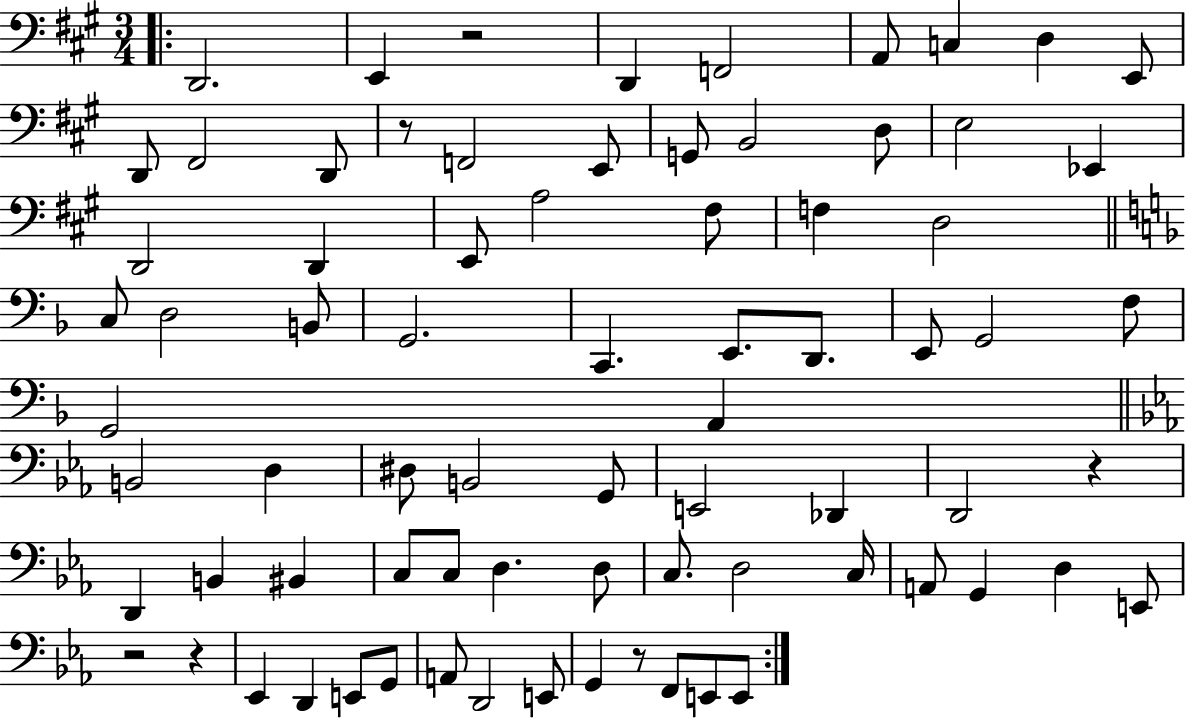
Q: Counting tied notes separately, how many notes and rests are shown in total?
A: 76